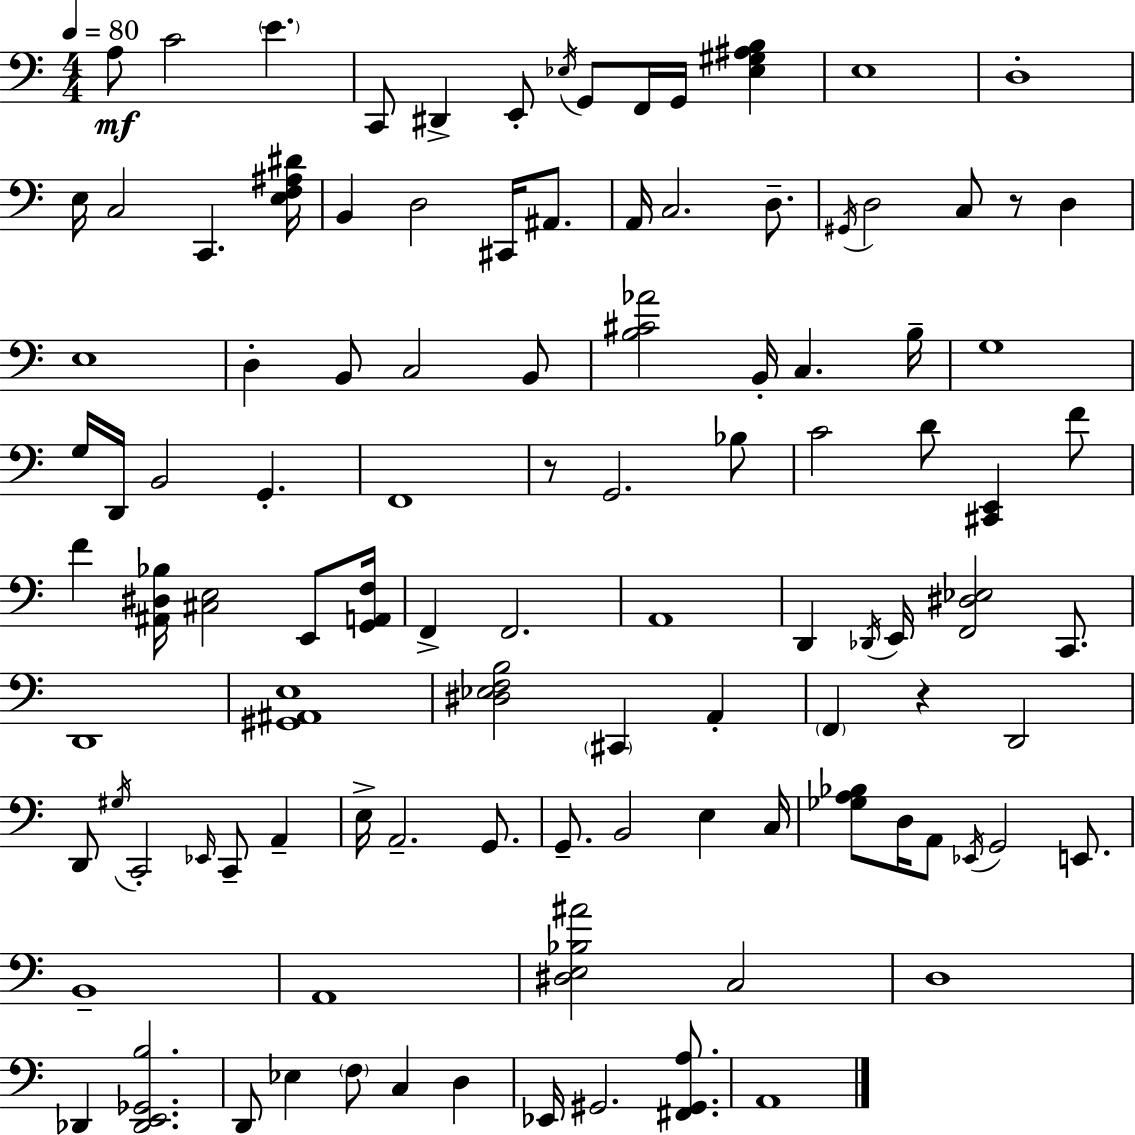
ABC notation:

X:1
T:
M:4/4
L:1/8
Q:1/4=80
K:Am clef=bass
!mf!A, C4 E3 | C,, !accent!^D,,2 .E,, {/_E,/2} G,, F,,/2 G,,/2 [_E,^G,^A,B,]2 | E,8 | .D,8 |
E,/2 C,4 C,,3 [E,F,^A,^D]/2 | B,,2 D,4 ^C,,/2 ^A,,3/2 | A,,/2 C,6 !tenuto!D,3/2 | {/^G,,/2} D,4 C, z D,2 |
E,8 | .D,2 B,, C,4 B,, | [B,^C_A]4 .B,,/2 =C,3 !tenuto!B,/2 | G,8 |
G,/2 D,,/2 B,,4 .G,,3 | F,,8 | z G,,6 _B, | C4 D [^C,,E,,]2 F |
F2 [^A,,^D,_B,]/2 [^C,E,]4 E,, [G,,=A,,F,]/2 | !accent!F,,2 F,,6 | A,,8 | D,,2 {/_D,,/2} E,,/2 [F,,^D,_E,]4 C,,3/2 |
D,,8 | [^G,,^A,,E,]8 | [^D,_E,F,B,]4 ^C,,2 .A,,2 | F,,2 z2 D,,4 |
D,, {/^G,/2} .C,,4 {_E,,/2} !tenuto!C,, !tenuto!A,,2 | !accent!E,/2 !tenuto!A,,6 G,,3/2 | !tenuto!G,,3/2 B,,4 E,2 C,/2 | [_G,A,_B,] D,/2 A,, {/_E,,/2} =G,,4 =E,,3/2 |
!tenuto!B,,8 | A,,8 | [^D,E,_B,^A]4 C,4 | D,8 |
_D,,2 [_D,,E,,_G,,B,]6 | D,, _E,2 F, C,2 D,2 | _E,,/2 ^G,,6 [^F,,^G,,A,]3/2 | A,,8 |]